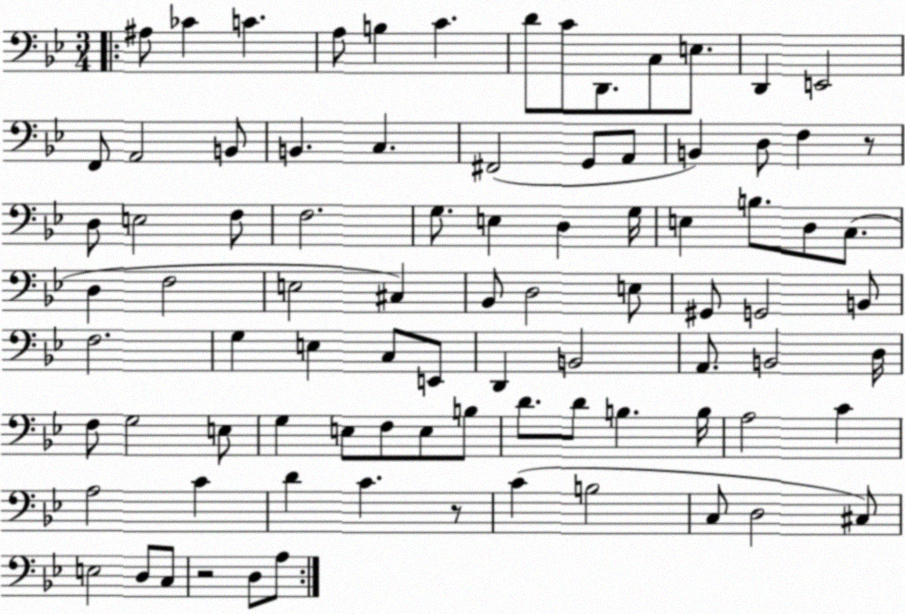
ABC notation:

X:1
T:
M:3/4
L:1/8
K:Bb clef=bass
|: ^A, _C2 =C3 | A, =B,2 C3 | D C D,,3/2 C, =E,3/2 | D,,2 =E,,4 |
F,, A,,4 =B,, | =B,,3 C,3 | (^F,,4 G,, A,, | =B,,2) D, F,2 z |
D, =E,4 F, | F,6 | G,3/2 =E,2 D,2 G,/2 | =E,2 =B,3/2 D, (C,3/2 |
D,2 F,4 | =E,4 ^C,2) | B,, D,4 =E, | ^G,, =G,,4 =B,, |
F,6 | G,2 =E,2 C, =E,, | D,,2 =B,,4 | A,,3/2 =B,,4 D,/2 |
F, G,4 =E, | G,2 =E, F, =E, =B, | D3/2 D =B,3 =B,/2 | A,4 C2 |
A,4 C2 | D2 C3 z | (C2 =B,4 | C, D,4 ^C,) |
=E,4 D, C, | z4 D, A, :|